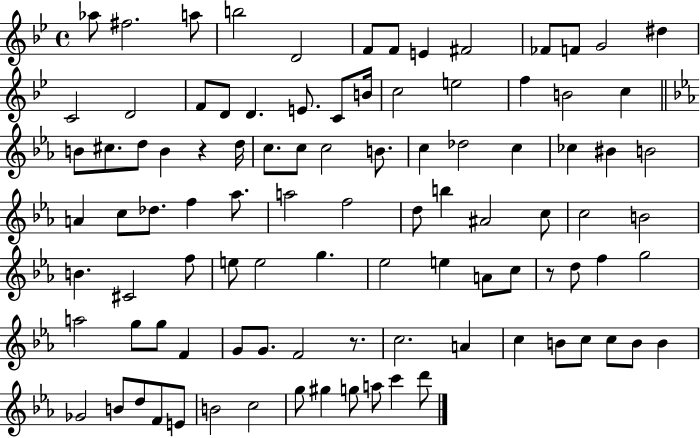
{
  \clef treble
  \time 4/4
  \defaultTimeSignature
  \key bes \major
  aes''8 fis''2. a''8 | b''2 d'2 | f'8 f'8 e'4 fis'2 | fes'8 f'8 g'2 dis''4 | \break c'2 d'2 | f'8 d'8 d'4. e'8. c'8 b'16 | c''2 e''2 | f''4 b'2 c''4 | \break \bar "||" \break \key c \minor b'8 cis''8. d''8 b'4 r4 d''16 | c''8. c''8 c''2 b'8. | c''4 des''2 c''4 | ces''4 bis'4 b'2 | \break a'4 c''8 des''8. f''4 aes''8. | a''2 f''2 | d''8 b''4 ais'2 c''8 | c''2 b'2 | \break b'4. cis'2 f''8 | e''8 e''2 g''4. | ees''2 e''4 a'8 c''8 | r8 d''8 f''4 g''2 | \break a''2 g''8 g''8 f'4 | g'8 g'8. f'2 r8. | c''2. a'4 | c''4 b'8 c''8 c''8 b'8 b'4 | \break ges'2 b'8 d''8 f'8 e'8 | b'2 c''2 | g''8 gis''4 g''8 a''8 c'''4 d'''8 | \bar "|."
}